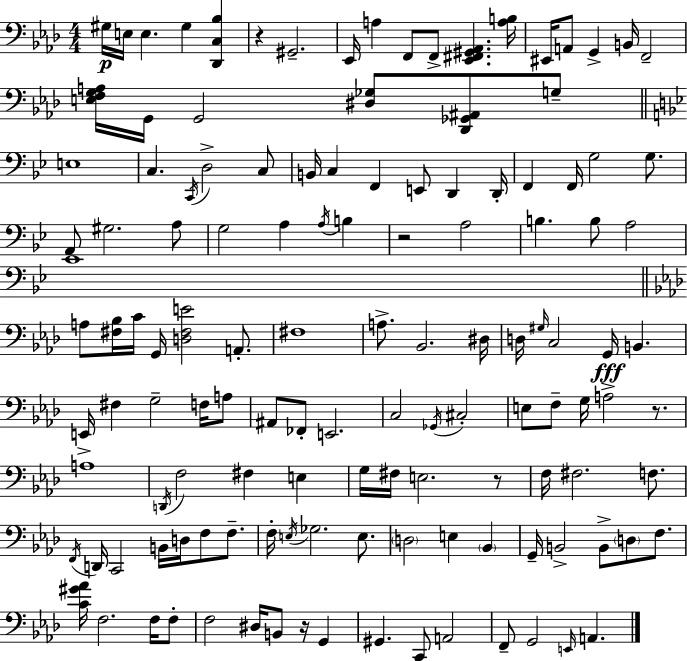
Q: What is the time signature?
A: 4/4